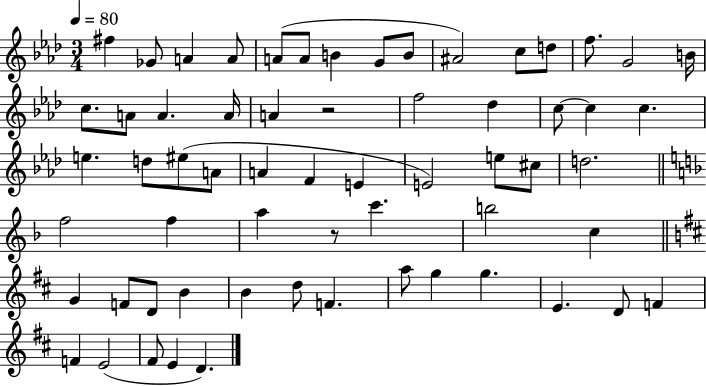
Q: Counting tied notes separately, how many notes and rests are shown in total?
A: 62